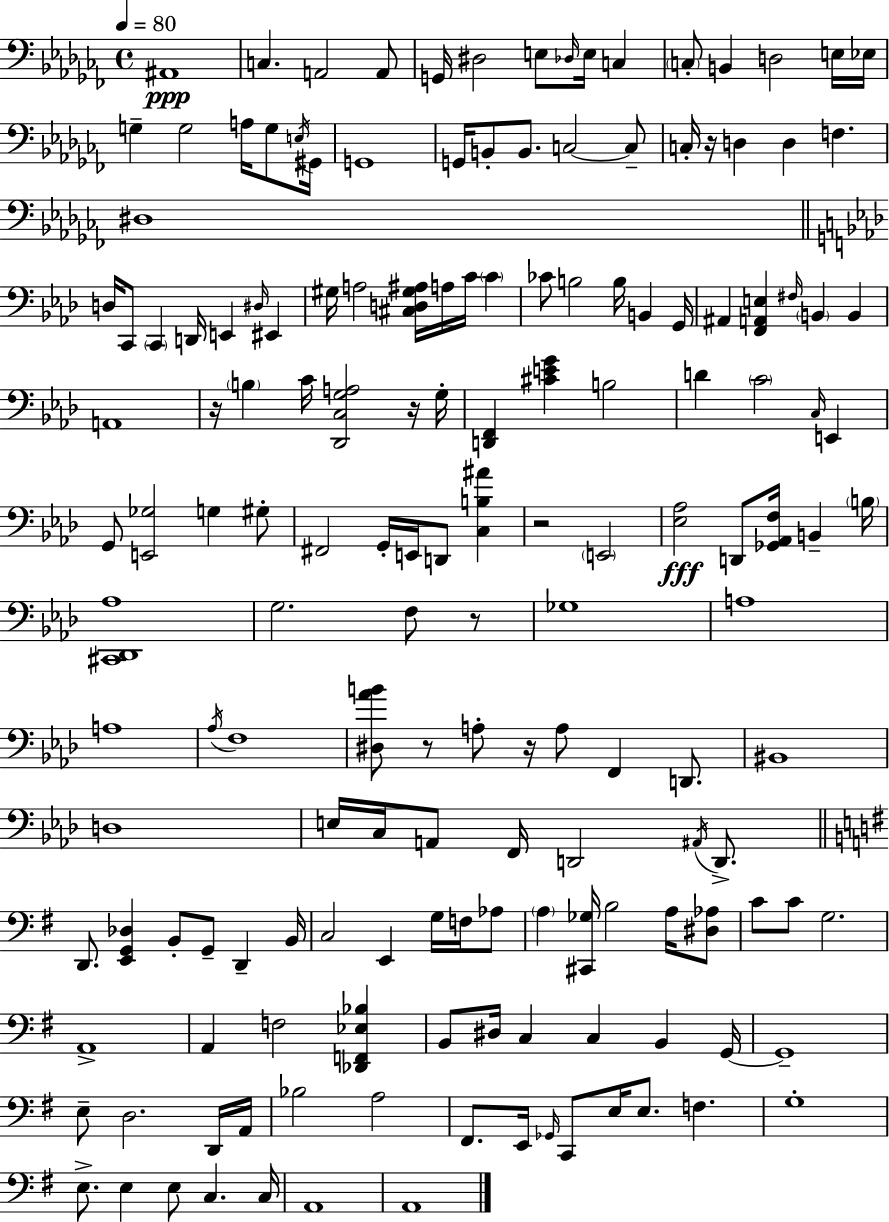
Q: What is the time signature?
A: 4/4